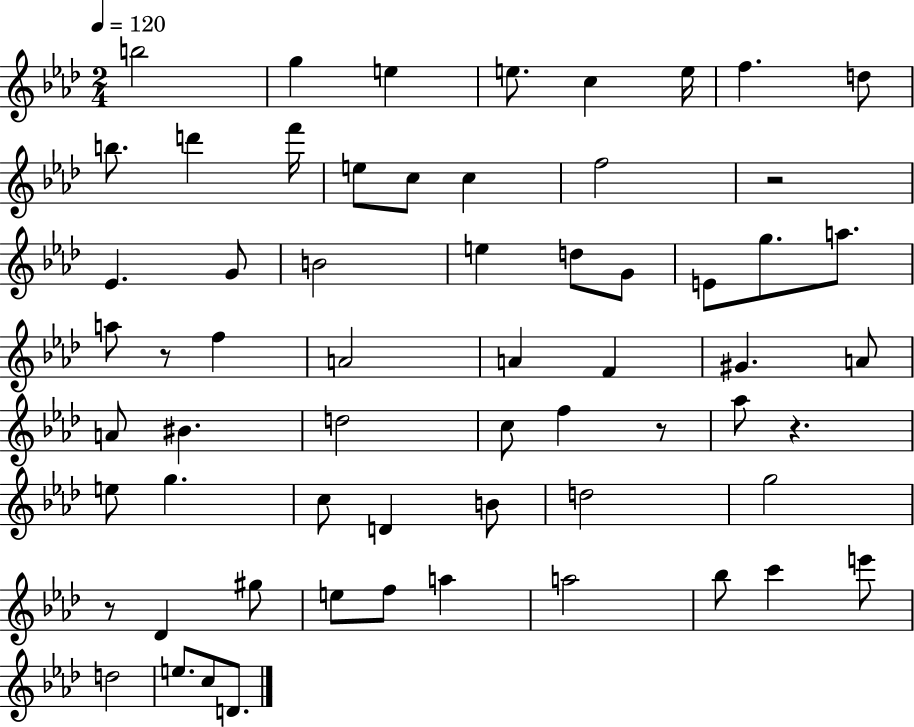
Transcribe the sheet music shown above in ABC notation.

X:1
T:
M:2/4
L:1/8
Q:1/4=120
K:Ab
=b4 | g2 =e2 | =e3/2 c2 =e/2 | f3 =d |
=b3/2 =d'2 f'/2 | =e c c2 | f4 | z4 |
E3 G | =B4 | =e2 =d G | =E g3/2 =a3/2 |
=a z f2 | =A4 | =A2 F2 | ^G3 =A |
=A ^B3 | =d4 | c f2 z | a z3 |
=e g3 | c =D2 =B | =d4 | g4 |
z D2 ^g | =e f =a2 | =a4 | b c'2 =e' |
=d4 | =e3/2 c =D3/2 |]